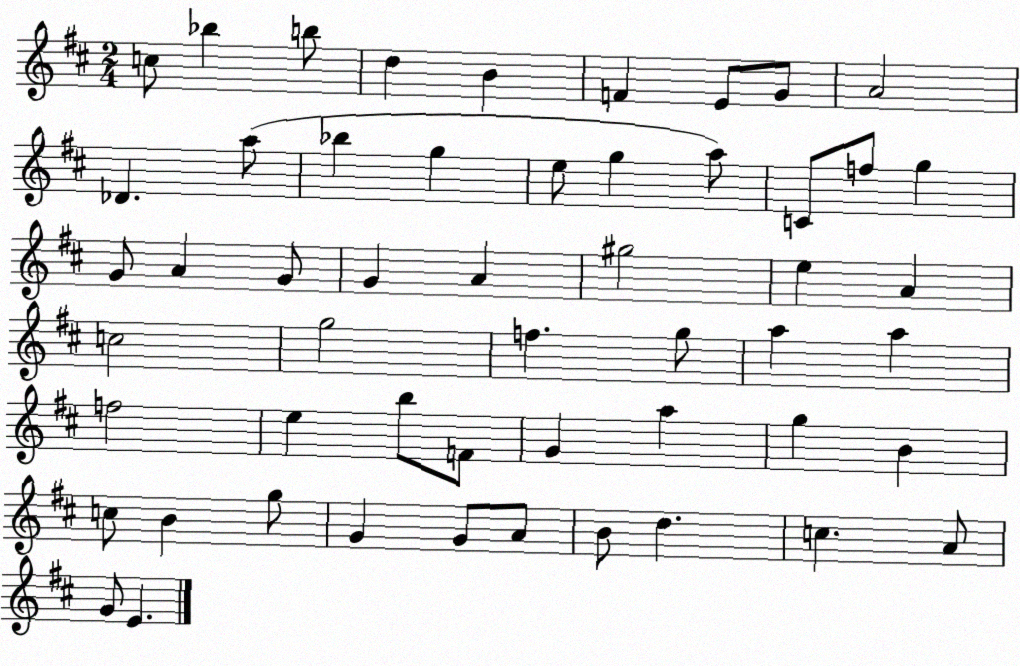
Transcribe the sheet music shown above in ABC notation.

X:1
T:
M:2/4
L:1/8
K:D
=c _b2 =b | d2 B2 | =F2 E G | A4 |
_D3 (a | _b2 g2 | e g2 a) | =C =f g2 |
G A2 G | G2 A2 | ^g4 | e2 A2 |
=c4 | g4 | =f3 g | a2 a2 |
=f4 | e2 b =F | G2 a2 | g2 B2 |
=c B2 g | G2 G A | B d3 | =c3 A |
G E3 |]